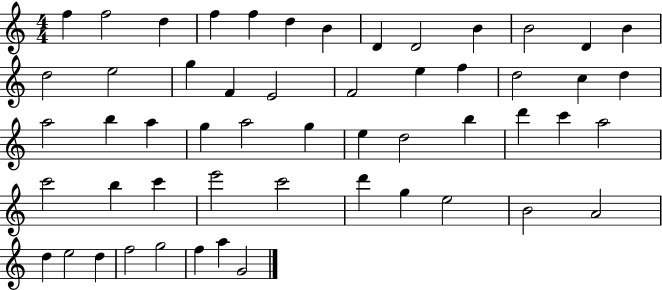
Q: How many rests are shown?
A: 0